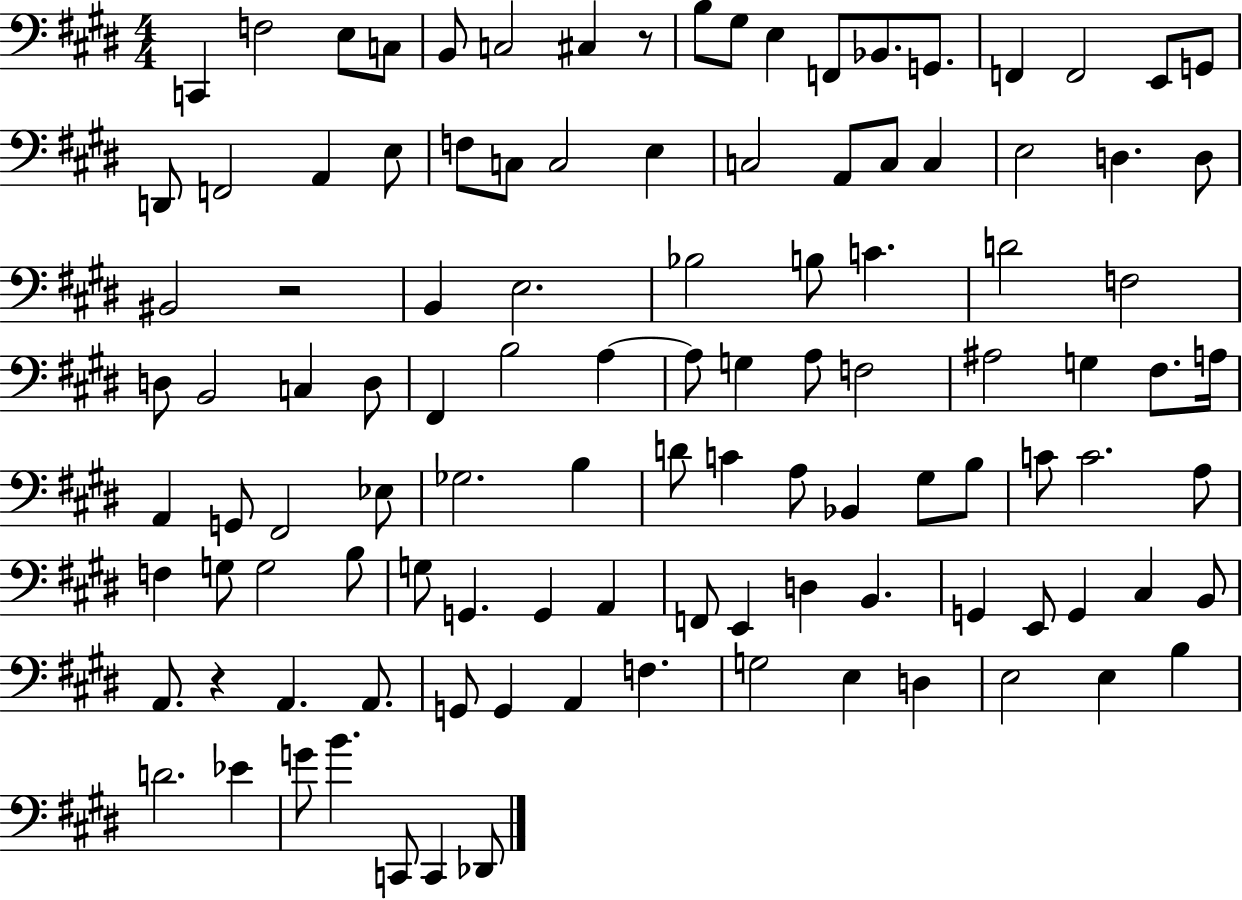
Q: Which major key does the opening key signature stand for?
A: E major